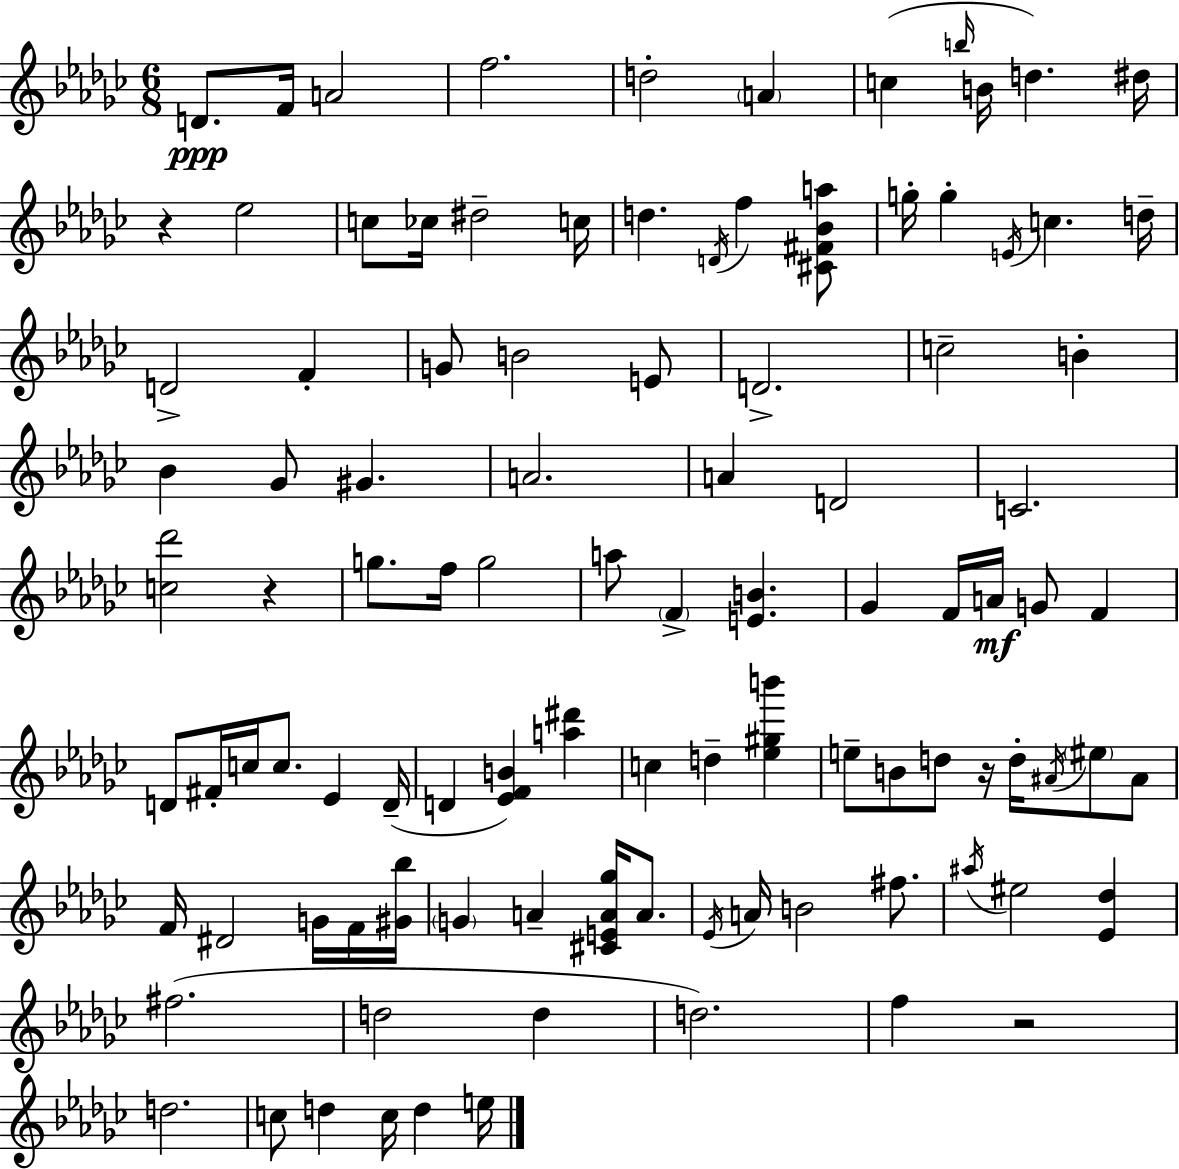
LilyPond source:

{
  \clef treble
  \numericTimeSignature
  \time 6/8
  \key ees \minor
  d'8.\ppp f'16 a'2 | f''2. | d''2-. \parenthesize a'4 | c''4( \grace { b''16 } b'16 d''4.) dis''16 | \break r4 ees''2 | c''8 ces''16 dis''2-- c''16 | d''4. \acciaccatura { d'16 } f''4 <cis' fis' bes' a''>8 | g''16-. g''4-. \acciaccatura { e'16 } c''4. d''16-- | \break d'2-> f'4-. | g'8 b'2 e'8 | d'2.-> | c''2-- b'4-. | \break bes'4 ges'8 gis'4. | a'2. | a'4 d'2 | c'2. | \break <c'' des'''>2 r4 | g''8. f''16 g''2 | a''8 \parenthesize f'4-> <e' b'>4. | ges'4 f'16 a'16\mf g'8 f'4 | \break d'8 fis'16-. c''16 c''8. ees'4 d'16--( | d'4 <ees' f' b'>4) <a'' dis'''>4 | c''4 d''4-- <ees'' gis'' b'''>4 | e''8-- b'8 d''8 r16 d''16-. \acciaccatura { ais'16 } \parenthesize eis''8 ais'8 | \break f'16 dis'2 g'16 f'16 <gis' bes''>16 | \parenthesize g'4 a'4-- <cis' e' a' ges''>16 a'8. | \acciaccatura { ees'16 } a'16 b'2 fis''8. | \acciaccatura { ais''16 } eis''2 <ees' des''>4 | \break fis''2.( | d''2 d''4 | d''2.) | f''4 r2 | \break d''2. | c''8 d''4 c''16 d''4 e''16 | \bar "|."
}